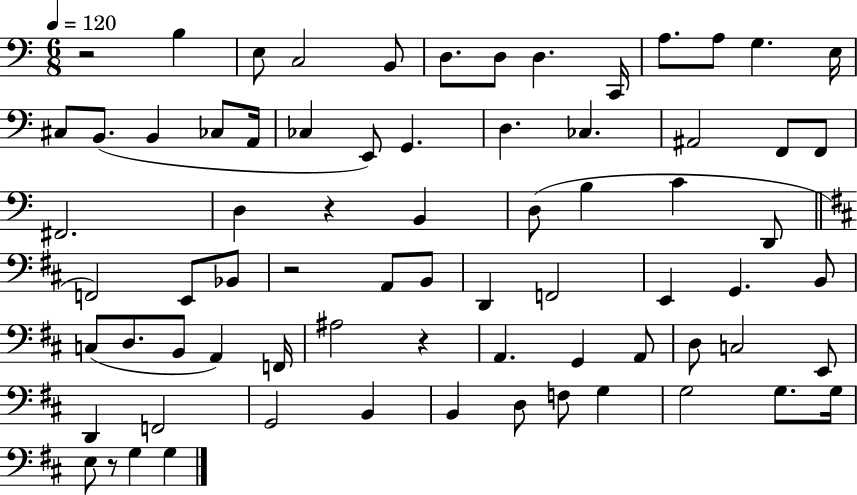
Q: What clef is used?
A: bass